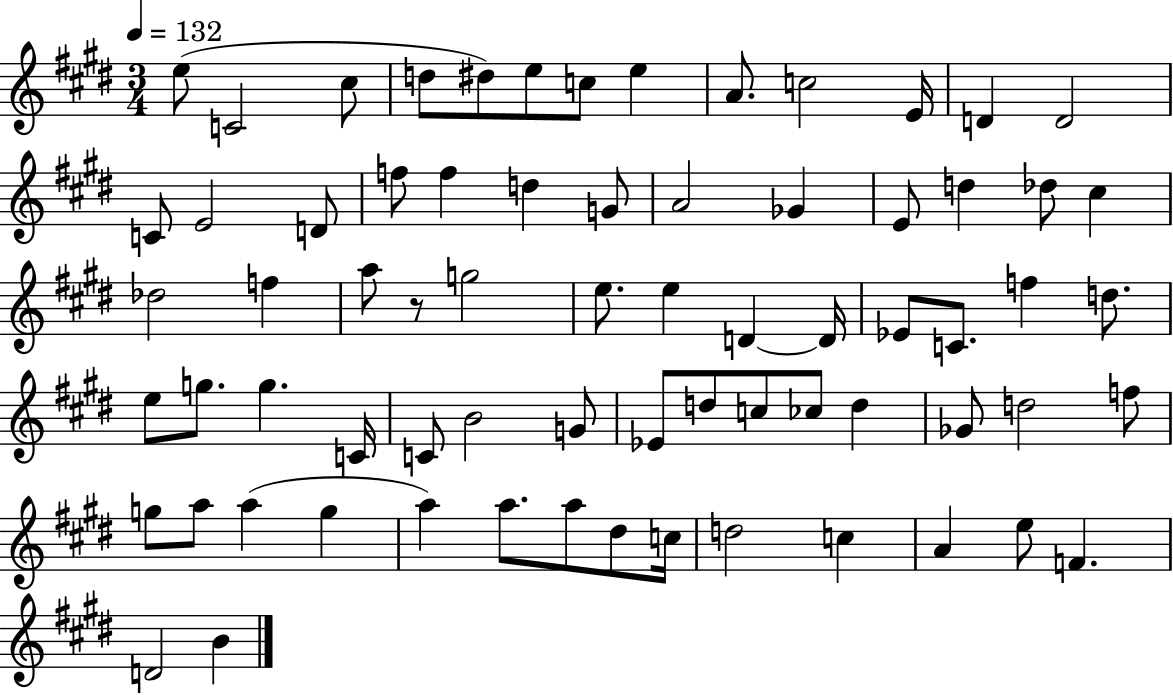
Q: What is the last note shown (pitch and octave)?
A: B4